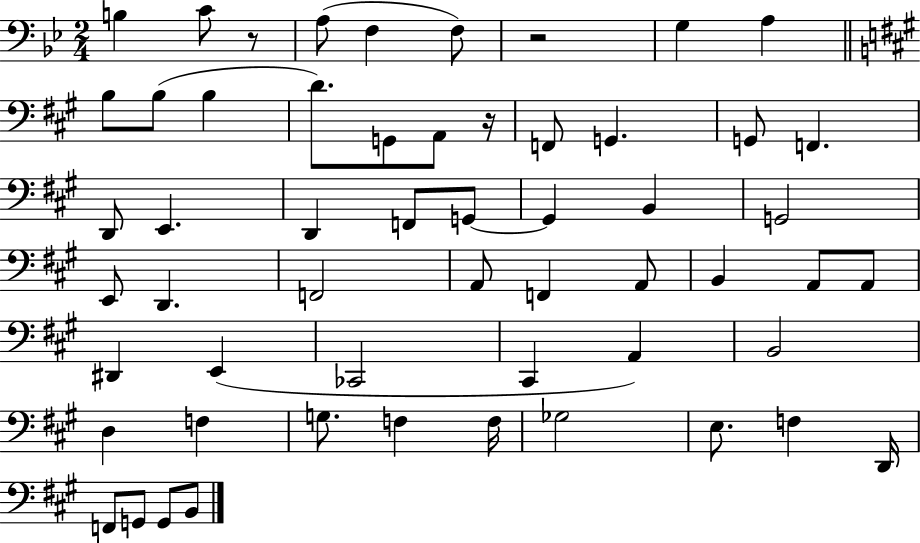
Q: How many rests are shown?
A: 3